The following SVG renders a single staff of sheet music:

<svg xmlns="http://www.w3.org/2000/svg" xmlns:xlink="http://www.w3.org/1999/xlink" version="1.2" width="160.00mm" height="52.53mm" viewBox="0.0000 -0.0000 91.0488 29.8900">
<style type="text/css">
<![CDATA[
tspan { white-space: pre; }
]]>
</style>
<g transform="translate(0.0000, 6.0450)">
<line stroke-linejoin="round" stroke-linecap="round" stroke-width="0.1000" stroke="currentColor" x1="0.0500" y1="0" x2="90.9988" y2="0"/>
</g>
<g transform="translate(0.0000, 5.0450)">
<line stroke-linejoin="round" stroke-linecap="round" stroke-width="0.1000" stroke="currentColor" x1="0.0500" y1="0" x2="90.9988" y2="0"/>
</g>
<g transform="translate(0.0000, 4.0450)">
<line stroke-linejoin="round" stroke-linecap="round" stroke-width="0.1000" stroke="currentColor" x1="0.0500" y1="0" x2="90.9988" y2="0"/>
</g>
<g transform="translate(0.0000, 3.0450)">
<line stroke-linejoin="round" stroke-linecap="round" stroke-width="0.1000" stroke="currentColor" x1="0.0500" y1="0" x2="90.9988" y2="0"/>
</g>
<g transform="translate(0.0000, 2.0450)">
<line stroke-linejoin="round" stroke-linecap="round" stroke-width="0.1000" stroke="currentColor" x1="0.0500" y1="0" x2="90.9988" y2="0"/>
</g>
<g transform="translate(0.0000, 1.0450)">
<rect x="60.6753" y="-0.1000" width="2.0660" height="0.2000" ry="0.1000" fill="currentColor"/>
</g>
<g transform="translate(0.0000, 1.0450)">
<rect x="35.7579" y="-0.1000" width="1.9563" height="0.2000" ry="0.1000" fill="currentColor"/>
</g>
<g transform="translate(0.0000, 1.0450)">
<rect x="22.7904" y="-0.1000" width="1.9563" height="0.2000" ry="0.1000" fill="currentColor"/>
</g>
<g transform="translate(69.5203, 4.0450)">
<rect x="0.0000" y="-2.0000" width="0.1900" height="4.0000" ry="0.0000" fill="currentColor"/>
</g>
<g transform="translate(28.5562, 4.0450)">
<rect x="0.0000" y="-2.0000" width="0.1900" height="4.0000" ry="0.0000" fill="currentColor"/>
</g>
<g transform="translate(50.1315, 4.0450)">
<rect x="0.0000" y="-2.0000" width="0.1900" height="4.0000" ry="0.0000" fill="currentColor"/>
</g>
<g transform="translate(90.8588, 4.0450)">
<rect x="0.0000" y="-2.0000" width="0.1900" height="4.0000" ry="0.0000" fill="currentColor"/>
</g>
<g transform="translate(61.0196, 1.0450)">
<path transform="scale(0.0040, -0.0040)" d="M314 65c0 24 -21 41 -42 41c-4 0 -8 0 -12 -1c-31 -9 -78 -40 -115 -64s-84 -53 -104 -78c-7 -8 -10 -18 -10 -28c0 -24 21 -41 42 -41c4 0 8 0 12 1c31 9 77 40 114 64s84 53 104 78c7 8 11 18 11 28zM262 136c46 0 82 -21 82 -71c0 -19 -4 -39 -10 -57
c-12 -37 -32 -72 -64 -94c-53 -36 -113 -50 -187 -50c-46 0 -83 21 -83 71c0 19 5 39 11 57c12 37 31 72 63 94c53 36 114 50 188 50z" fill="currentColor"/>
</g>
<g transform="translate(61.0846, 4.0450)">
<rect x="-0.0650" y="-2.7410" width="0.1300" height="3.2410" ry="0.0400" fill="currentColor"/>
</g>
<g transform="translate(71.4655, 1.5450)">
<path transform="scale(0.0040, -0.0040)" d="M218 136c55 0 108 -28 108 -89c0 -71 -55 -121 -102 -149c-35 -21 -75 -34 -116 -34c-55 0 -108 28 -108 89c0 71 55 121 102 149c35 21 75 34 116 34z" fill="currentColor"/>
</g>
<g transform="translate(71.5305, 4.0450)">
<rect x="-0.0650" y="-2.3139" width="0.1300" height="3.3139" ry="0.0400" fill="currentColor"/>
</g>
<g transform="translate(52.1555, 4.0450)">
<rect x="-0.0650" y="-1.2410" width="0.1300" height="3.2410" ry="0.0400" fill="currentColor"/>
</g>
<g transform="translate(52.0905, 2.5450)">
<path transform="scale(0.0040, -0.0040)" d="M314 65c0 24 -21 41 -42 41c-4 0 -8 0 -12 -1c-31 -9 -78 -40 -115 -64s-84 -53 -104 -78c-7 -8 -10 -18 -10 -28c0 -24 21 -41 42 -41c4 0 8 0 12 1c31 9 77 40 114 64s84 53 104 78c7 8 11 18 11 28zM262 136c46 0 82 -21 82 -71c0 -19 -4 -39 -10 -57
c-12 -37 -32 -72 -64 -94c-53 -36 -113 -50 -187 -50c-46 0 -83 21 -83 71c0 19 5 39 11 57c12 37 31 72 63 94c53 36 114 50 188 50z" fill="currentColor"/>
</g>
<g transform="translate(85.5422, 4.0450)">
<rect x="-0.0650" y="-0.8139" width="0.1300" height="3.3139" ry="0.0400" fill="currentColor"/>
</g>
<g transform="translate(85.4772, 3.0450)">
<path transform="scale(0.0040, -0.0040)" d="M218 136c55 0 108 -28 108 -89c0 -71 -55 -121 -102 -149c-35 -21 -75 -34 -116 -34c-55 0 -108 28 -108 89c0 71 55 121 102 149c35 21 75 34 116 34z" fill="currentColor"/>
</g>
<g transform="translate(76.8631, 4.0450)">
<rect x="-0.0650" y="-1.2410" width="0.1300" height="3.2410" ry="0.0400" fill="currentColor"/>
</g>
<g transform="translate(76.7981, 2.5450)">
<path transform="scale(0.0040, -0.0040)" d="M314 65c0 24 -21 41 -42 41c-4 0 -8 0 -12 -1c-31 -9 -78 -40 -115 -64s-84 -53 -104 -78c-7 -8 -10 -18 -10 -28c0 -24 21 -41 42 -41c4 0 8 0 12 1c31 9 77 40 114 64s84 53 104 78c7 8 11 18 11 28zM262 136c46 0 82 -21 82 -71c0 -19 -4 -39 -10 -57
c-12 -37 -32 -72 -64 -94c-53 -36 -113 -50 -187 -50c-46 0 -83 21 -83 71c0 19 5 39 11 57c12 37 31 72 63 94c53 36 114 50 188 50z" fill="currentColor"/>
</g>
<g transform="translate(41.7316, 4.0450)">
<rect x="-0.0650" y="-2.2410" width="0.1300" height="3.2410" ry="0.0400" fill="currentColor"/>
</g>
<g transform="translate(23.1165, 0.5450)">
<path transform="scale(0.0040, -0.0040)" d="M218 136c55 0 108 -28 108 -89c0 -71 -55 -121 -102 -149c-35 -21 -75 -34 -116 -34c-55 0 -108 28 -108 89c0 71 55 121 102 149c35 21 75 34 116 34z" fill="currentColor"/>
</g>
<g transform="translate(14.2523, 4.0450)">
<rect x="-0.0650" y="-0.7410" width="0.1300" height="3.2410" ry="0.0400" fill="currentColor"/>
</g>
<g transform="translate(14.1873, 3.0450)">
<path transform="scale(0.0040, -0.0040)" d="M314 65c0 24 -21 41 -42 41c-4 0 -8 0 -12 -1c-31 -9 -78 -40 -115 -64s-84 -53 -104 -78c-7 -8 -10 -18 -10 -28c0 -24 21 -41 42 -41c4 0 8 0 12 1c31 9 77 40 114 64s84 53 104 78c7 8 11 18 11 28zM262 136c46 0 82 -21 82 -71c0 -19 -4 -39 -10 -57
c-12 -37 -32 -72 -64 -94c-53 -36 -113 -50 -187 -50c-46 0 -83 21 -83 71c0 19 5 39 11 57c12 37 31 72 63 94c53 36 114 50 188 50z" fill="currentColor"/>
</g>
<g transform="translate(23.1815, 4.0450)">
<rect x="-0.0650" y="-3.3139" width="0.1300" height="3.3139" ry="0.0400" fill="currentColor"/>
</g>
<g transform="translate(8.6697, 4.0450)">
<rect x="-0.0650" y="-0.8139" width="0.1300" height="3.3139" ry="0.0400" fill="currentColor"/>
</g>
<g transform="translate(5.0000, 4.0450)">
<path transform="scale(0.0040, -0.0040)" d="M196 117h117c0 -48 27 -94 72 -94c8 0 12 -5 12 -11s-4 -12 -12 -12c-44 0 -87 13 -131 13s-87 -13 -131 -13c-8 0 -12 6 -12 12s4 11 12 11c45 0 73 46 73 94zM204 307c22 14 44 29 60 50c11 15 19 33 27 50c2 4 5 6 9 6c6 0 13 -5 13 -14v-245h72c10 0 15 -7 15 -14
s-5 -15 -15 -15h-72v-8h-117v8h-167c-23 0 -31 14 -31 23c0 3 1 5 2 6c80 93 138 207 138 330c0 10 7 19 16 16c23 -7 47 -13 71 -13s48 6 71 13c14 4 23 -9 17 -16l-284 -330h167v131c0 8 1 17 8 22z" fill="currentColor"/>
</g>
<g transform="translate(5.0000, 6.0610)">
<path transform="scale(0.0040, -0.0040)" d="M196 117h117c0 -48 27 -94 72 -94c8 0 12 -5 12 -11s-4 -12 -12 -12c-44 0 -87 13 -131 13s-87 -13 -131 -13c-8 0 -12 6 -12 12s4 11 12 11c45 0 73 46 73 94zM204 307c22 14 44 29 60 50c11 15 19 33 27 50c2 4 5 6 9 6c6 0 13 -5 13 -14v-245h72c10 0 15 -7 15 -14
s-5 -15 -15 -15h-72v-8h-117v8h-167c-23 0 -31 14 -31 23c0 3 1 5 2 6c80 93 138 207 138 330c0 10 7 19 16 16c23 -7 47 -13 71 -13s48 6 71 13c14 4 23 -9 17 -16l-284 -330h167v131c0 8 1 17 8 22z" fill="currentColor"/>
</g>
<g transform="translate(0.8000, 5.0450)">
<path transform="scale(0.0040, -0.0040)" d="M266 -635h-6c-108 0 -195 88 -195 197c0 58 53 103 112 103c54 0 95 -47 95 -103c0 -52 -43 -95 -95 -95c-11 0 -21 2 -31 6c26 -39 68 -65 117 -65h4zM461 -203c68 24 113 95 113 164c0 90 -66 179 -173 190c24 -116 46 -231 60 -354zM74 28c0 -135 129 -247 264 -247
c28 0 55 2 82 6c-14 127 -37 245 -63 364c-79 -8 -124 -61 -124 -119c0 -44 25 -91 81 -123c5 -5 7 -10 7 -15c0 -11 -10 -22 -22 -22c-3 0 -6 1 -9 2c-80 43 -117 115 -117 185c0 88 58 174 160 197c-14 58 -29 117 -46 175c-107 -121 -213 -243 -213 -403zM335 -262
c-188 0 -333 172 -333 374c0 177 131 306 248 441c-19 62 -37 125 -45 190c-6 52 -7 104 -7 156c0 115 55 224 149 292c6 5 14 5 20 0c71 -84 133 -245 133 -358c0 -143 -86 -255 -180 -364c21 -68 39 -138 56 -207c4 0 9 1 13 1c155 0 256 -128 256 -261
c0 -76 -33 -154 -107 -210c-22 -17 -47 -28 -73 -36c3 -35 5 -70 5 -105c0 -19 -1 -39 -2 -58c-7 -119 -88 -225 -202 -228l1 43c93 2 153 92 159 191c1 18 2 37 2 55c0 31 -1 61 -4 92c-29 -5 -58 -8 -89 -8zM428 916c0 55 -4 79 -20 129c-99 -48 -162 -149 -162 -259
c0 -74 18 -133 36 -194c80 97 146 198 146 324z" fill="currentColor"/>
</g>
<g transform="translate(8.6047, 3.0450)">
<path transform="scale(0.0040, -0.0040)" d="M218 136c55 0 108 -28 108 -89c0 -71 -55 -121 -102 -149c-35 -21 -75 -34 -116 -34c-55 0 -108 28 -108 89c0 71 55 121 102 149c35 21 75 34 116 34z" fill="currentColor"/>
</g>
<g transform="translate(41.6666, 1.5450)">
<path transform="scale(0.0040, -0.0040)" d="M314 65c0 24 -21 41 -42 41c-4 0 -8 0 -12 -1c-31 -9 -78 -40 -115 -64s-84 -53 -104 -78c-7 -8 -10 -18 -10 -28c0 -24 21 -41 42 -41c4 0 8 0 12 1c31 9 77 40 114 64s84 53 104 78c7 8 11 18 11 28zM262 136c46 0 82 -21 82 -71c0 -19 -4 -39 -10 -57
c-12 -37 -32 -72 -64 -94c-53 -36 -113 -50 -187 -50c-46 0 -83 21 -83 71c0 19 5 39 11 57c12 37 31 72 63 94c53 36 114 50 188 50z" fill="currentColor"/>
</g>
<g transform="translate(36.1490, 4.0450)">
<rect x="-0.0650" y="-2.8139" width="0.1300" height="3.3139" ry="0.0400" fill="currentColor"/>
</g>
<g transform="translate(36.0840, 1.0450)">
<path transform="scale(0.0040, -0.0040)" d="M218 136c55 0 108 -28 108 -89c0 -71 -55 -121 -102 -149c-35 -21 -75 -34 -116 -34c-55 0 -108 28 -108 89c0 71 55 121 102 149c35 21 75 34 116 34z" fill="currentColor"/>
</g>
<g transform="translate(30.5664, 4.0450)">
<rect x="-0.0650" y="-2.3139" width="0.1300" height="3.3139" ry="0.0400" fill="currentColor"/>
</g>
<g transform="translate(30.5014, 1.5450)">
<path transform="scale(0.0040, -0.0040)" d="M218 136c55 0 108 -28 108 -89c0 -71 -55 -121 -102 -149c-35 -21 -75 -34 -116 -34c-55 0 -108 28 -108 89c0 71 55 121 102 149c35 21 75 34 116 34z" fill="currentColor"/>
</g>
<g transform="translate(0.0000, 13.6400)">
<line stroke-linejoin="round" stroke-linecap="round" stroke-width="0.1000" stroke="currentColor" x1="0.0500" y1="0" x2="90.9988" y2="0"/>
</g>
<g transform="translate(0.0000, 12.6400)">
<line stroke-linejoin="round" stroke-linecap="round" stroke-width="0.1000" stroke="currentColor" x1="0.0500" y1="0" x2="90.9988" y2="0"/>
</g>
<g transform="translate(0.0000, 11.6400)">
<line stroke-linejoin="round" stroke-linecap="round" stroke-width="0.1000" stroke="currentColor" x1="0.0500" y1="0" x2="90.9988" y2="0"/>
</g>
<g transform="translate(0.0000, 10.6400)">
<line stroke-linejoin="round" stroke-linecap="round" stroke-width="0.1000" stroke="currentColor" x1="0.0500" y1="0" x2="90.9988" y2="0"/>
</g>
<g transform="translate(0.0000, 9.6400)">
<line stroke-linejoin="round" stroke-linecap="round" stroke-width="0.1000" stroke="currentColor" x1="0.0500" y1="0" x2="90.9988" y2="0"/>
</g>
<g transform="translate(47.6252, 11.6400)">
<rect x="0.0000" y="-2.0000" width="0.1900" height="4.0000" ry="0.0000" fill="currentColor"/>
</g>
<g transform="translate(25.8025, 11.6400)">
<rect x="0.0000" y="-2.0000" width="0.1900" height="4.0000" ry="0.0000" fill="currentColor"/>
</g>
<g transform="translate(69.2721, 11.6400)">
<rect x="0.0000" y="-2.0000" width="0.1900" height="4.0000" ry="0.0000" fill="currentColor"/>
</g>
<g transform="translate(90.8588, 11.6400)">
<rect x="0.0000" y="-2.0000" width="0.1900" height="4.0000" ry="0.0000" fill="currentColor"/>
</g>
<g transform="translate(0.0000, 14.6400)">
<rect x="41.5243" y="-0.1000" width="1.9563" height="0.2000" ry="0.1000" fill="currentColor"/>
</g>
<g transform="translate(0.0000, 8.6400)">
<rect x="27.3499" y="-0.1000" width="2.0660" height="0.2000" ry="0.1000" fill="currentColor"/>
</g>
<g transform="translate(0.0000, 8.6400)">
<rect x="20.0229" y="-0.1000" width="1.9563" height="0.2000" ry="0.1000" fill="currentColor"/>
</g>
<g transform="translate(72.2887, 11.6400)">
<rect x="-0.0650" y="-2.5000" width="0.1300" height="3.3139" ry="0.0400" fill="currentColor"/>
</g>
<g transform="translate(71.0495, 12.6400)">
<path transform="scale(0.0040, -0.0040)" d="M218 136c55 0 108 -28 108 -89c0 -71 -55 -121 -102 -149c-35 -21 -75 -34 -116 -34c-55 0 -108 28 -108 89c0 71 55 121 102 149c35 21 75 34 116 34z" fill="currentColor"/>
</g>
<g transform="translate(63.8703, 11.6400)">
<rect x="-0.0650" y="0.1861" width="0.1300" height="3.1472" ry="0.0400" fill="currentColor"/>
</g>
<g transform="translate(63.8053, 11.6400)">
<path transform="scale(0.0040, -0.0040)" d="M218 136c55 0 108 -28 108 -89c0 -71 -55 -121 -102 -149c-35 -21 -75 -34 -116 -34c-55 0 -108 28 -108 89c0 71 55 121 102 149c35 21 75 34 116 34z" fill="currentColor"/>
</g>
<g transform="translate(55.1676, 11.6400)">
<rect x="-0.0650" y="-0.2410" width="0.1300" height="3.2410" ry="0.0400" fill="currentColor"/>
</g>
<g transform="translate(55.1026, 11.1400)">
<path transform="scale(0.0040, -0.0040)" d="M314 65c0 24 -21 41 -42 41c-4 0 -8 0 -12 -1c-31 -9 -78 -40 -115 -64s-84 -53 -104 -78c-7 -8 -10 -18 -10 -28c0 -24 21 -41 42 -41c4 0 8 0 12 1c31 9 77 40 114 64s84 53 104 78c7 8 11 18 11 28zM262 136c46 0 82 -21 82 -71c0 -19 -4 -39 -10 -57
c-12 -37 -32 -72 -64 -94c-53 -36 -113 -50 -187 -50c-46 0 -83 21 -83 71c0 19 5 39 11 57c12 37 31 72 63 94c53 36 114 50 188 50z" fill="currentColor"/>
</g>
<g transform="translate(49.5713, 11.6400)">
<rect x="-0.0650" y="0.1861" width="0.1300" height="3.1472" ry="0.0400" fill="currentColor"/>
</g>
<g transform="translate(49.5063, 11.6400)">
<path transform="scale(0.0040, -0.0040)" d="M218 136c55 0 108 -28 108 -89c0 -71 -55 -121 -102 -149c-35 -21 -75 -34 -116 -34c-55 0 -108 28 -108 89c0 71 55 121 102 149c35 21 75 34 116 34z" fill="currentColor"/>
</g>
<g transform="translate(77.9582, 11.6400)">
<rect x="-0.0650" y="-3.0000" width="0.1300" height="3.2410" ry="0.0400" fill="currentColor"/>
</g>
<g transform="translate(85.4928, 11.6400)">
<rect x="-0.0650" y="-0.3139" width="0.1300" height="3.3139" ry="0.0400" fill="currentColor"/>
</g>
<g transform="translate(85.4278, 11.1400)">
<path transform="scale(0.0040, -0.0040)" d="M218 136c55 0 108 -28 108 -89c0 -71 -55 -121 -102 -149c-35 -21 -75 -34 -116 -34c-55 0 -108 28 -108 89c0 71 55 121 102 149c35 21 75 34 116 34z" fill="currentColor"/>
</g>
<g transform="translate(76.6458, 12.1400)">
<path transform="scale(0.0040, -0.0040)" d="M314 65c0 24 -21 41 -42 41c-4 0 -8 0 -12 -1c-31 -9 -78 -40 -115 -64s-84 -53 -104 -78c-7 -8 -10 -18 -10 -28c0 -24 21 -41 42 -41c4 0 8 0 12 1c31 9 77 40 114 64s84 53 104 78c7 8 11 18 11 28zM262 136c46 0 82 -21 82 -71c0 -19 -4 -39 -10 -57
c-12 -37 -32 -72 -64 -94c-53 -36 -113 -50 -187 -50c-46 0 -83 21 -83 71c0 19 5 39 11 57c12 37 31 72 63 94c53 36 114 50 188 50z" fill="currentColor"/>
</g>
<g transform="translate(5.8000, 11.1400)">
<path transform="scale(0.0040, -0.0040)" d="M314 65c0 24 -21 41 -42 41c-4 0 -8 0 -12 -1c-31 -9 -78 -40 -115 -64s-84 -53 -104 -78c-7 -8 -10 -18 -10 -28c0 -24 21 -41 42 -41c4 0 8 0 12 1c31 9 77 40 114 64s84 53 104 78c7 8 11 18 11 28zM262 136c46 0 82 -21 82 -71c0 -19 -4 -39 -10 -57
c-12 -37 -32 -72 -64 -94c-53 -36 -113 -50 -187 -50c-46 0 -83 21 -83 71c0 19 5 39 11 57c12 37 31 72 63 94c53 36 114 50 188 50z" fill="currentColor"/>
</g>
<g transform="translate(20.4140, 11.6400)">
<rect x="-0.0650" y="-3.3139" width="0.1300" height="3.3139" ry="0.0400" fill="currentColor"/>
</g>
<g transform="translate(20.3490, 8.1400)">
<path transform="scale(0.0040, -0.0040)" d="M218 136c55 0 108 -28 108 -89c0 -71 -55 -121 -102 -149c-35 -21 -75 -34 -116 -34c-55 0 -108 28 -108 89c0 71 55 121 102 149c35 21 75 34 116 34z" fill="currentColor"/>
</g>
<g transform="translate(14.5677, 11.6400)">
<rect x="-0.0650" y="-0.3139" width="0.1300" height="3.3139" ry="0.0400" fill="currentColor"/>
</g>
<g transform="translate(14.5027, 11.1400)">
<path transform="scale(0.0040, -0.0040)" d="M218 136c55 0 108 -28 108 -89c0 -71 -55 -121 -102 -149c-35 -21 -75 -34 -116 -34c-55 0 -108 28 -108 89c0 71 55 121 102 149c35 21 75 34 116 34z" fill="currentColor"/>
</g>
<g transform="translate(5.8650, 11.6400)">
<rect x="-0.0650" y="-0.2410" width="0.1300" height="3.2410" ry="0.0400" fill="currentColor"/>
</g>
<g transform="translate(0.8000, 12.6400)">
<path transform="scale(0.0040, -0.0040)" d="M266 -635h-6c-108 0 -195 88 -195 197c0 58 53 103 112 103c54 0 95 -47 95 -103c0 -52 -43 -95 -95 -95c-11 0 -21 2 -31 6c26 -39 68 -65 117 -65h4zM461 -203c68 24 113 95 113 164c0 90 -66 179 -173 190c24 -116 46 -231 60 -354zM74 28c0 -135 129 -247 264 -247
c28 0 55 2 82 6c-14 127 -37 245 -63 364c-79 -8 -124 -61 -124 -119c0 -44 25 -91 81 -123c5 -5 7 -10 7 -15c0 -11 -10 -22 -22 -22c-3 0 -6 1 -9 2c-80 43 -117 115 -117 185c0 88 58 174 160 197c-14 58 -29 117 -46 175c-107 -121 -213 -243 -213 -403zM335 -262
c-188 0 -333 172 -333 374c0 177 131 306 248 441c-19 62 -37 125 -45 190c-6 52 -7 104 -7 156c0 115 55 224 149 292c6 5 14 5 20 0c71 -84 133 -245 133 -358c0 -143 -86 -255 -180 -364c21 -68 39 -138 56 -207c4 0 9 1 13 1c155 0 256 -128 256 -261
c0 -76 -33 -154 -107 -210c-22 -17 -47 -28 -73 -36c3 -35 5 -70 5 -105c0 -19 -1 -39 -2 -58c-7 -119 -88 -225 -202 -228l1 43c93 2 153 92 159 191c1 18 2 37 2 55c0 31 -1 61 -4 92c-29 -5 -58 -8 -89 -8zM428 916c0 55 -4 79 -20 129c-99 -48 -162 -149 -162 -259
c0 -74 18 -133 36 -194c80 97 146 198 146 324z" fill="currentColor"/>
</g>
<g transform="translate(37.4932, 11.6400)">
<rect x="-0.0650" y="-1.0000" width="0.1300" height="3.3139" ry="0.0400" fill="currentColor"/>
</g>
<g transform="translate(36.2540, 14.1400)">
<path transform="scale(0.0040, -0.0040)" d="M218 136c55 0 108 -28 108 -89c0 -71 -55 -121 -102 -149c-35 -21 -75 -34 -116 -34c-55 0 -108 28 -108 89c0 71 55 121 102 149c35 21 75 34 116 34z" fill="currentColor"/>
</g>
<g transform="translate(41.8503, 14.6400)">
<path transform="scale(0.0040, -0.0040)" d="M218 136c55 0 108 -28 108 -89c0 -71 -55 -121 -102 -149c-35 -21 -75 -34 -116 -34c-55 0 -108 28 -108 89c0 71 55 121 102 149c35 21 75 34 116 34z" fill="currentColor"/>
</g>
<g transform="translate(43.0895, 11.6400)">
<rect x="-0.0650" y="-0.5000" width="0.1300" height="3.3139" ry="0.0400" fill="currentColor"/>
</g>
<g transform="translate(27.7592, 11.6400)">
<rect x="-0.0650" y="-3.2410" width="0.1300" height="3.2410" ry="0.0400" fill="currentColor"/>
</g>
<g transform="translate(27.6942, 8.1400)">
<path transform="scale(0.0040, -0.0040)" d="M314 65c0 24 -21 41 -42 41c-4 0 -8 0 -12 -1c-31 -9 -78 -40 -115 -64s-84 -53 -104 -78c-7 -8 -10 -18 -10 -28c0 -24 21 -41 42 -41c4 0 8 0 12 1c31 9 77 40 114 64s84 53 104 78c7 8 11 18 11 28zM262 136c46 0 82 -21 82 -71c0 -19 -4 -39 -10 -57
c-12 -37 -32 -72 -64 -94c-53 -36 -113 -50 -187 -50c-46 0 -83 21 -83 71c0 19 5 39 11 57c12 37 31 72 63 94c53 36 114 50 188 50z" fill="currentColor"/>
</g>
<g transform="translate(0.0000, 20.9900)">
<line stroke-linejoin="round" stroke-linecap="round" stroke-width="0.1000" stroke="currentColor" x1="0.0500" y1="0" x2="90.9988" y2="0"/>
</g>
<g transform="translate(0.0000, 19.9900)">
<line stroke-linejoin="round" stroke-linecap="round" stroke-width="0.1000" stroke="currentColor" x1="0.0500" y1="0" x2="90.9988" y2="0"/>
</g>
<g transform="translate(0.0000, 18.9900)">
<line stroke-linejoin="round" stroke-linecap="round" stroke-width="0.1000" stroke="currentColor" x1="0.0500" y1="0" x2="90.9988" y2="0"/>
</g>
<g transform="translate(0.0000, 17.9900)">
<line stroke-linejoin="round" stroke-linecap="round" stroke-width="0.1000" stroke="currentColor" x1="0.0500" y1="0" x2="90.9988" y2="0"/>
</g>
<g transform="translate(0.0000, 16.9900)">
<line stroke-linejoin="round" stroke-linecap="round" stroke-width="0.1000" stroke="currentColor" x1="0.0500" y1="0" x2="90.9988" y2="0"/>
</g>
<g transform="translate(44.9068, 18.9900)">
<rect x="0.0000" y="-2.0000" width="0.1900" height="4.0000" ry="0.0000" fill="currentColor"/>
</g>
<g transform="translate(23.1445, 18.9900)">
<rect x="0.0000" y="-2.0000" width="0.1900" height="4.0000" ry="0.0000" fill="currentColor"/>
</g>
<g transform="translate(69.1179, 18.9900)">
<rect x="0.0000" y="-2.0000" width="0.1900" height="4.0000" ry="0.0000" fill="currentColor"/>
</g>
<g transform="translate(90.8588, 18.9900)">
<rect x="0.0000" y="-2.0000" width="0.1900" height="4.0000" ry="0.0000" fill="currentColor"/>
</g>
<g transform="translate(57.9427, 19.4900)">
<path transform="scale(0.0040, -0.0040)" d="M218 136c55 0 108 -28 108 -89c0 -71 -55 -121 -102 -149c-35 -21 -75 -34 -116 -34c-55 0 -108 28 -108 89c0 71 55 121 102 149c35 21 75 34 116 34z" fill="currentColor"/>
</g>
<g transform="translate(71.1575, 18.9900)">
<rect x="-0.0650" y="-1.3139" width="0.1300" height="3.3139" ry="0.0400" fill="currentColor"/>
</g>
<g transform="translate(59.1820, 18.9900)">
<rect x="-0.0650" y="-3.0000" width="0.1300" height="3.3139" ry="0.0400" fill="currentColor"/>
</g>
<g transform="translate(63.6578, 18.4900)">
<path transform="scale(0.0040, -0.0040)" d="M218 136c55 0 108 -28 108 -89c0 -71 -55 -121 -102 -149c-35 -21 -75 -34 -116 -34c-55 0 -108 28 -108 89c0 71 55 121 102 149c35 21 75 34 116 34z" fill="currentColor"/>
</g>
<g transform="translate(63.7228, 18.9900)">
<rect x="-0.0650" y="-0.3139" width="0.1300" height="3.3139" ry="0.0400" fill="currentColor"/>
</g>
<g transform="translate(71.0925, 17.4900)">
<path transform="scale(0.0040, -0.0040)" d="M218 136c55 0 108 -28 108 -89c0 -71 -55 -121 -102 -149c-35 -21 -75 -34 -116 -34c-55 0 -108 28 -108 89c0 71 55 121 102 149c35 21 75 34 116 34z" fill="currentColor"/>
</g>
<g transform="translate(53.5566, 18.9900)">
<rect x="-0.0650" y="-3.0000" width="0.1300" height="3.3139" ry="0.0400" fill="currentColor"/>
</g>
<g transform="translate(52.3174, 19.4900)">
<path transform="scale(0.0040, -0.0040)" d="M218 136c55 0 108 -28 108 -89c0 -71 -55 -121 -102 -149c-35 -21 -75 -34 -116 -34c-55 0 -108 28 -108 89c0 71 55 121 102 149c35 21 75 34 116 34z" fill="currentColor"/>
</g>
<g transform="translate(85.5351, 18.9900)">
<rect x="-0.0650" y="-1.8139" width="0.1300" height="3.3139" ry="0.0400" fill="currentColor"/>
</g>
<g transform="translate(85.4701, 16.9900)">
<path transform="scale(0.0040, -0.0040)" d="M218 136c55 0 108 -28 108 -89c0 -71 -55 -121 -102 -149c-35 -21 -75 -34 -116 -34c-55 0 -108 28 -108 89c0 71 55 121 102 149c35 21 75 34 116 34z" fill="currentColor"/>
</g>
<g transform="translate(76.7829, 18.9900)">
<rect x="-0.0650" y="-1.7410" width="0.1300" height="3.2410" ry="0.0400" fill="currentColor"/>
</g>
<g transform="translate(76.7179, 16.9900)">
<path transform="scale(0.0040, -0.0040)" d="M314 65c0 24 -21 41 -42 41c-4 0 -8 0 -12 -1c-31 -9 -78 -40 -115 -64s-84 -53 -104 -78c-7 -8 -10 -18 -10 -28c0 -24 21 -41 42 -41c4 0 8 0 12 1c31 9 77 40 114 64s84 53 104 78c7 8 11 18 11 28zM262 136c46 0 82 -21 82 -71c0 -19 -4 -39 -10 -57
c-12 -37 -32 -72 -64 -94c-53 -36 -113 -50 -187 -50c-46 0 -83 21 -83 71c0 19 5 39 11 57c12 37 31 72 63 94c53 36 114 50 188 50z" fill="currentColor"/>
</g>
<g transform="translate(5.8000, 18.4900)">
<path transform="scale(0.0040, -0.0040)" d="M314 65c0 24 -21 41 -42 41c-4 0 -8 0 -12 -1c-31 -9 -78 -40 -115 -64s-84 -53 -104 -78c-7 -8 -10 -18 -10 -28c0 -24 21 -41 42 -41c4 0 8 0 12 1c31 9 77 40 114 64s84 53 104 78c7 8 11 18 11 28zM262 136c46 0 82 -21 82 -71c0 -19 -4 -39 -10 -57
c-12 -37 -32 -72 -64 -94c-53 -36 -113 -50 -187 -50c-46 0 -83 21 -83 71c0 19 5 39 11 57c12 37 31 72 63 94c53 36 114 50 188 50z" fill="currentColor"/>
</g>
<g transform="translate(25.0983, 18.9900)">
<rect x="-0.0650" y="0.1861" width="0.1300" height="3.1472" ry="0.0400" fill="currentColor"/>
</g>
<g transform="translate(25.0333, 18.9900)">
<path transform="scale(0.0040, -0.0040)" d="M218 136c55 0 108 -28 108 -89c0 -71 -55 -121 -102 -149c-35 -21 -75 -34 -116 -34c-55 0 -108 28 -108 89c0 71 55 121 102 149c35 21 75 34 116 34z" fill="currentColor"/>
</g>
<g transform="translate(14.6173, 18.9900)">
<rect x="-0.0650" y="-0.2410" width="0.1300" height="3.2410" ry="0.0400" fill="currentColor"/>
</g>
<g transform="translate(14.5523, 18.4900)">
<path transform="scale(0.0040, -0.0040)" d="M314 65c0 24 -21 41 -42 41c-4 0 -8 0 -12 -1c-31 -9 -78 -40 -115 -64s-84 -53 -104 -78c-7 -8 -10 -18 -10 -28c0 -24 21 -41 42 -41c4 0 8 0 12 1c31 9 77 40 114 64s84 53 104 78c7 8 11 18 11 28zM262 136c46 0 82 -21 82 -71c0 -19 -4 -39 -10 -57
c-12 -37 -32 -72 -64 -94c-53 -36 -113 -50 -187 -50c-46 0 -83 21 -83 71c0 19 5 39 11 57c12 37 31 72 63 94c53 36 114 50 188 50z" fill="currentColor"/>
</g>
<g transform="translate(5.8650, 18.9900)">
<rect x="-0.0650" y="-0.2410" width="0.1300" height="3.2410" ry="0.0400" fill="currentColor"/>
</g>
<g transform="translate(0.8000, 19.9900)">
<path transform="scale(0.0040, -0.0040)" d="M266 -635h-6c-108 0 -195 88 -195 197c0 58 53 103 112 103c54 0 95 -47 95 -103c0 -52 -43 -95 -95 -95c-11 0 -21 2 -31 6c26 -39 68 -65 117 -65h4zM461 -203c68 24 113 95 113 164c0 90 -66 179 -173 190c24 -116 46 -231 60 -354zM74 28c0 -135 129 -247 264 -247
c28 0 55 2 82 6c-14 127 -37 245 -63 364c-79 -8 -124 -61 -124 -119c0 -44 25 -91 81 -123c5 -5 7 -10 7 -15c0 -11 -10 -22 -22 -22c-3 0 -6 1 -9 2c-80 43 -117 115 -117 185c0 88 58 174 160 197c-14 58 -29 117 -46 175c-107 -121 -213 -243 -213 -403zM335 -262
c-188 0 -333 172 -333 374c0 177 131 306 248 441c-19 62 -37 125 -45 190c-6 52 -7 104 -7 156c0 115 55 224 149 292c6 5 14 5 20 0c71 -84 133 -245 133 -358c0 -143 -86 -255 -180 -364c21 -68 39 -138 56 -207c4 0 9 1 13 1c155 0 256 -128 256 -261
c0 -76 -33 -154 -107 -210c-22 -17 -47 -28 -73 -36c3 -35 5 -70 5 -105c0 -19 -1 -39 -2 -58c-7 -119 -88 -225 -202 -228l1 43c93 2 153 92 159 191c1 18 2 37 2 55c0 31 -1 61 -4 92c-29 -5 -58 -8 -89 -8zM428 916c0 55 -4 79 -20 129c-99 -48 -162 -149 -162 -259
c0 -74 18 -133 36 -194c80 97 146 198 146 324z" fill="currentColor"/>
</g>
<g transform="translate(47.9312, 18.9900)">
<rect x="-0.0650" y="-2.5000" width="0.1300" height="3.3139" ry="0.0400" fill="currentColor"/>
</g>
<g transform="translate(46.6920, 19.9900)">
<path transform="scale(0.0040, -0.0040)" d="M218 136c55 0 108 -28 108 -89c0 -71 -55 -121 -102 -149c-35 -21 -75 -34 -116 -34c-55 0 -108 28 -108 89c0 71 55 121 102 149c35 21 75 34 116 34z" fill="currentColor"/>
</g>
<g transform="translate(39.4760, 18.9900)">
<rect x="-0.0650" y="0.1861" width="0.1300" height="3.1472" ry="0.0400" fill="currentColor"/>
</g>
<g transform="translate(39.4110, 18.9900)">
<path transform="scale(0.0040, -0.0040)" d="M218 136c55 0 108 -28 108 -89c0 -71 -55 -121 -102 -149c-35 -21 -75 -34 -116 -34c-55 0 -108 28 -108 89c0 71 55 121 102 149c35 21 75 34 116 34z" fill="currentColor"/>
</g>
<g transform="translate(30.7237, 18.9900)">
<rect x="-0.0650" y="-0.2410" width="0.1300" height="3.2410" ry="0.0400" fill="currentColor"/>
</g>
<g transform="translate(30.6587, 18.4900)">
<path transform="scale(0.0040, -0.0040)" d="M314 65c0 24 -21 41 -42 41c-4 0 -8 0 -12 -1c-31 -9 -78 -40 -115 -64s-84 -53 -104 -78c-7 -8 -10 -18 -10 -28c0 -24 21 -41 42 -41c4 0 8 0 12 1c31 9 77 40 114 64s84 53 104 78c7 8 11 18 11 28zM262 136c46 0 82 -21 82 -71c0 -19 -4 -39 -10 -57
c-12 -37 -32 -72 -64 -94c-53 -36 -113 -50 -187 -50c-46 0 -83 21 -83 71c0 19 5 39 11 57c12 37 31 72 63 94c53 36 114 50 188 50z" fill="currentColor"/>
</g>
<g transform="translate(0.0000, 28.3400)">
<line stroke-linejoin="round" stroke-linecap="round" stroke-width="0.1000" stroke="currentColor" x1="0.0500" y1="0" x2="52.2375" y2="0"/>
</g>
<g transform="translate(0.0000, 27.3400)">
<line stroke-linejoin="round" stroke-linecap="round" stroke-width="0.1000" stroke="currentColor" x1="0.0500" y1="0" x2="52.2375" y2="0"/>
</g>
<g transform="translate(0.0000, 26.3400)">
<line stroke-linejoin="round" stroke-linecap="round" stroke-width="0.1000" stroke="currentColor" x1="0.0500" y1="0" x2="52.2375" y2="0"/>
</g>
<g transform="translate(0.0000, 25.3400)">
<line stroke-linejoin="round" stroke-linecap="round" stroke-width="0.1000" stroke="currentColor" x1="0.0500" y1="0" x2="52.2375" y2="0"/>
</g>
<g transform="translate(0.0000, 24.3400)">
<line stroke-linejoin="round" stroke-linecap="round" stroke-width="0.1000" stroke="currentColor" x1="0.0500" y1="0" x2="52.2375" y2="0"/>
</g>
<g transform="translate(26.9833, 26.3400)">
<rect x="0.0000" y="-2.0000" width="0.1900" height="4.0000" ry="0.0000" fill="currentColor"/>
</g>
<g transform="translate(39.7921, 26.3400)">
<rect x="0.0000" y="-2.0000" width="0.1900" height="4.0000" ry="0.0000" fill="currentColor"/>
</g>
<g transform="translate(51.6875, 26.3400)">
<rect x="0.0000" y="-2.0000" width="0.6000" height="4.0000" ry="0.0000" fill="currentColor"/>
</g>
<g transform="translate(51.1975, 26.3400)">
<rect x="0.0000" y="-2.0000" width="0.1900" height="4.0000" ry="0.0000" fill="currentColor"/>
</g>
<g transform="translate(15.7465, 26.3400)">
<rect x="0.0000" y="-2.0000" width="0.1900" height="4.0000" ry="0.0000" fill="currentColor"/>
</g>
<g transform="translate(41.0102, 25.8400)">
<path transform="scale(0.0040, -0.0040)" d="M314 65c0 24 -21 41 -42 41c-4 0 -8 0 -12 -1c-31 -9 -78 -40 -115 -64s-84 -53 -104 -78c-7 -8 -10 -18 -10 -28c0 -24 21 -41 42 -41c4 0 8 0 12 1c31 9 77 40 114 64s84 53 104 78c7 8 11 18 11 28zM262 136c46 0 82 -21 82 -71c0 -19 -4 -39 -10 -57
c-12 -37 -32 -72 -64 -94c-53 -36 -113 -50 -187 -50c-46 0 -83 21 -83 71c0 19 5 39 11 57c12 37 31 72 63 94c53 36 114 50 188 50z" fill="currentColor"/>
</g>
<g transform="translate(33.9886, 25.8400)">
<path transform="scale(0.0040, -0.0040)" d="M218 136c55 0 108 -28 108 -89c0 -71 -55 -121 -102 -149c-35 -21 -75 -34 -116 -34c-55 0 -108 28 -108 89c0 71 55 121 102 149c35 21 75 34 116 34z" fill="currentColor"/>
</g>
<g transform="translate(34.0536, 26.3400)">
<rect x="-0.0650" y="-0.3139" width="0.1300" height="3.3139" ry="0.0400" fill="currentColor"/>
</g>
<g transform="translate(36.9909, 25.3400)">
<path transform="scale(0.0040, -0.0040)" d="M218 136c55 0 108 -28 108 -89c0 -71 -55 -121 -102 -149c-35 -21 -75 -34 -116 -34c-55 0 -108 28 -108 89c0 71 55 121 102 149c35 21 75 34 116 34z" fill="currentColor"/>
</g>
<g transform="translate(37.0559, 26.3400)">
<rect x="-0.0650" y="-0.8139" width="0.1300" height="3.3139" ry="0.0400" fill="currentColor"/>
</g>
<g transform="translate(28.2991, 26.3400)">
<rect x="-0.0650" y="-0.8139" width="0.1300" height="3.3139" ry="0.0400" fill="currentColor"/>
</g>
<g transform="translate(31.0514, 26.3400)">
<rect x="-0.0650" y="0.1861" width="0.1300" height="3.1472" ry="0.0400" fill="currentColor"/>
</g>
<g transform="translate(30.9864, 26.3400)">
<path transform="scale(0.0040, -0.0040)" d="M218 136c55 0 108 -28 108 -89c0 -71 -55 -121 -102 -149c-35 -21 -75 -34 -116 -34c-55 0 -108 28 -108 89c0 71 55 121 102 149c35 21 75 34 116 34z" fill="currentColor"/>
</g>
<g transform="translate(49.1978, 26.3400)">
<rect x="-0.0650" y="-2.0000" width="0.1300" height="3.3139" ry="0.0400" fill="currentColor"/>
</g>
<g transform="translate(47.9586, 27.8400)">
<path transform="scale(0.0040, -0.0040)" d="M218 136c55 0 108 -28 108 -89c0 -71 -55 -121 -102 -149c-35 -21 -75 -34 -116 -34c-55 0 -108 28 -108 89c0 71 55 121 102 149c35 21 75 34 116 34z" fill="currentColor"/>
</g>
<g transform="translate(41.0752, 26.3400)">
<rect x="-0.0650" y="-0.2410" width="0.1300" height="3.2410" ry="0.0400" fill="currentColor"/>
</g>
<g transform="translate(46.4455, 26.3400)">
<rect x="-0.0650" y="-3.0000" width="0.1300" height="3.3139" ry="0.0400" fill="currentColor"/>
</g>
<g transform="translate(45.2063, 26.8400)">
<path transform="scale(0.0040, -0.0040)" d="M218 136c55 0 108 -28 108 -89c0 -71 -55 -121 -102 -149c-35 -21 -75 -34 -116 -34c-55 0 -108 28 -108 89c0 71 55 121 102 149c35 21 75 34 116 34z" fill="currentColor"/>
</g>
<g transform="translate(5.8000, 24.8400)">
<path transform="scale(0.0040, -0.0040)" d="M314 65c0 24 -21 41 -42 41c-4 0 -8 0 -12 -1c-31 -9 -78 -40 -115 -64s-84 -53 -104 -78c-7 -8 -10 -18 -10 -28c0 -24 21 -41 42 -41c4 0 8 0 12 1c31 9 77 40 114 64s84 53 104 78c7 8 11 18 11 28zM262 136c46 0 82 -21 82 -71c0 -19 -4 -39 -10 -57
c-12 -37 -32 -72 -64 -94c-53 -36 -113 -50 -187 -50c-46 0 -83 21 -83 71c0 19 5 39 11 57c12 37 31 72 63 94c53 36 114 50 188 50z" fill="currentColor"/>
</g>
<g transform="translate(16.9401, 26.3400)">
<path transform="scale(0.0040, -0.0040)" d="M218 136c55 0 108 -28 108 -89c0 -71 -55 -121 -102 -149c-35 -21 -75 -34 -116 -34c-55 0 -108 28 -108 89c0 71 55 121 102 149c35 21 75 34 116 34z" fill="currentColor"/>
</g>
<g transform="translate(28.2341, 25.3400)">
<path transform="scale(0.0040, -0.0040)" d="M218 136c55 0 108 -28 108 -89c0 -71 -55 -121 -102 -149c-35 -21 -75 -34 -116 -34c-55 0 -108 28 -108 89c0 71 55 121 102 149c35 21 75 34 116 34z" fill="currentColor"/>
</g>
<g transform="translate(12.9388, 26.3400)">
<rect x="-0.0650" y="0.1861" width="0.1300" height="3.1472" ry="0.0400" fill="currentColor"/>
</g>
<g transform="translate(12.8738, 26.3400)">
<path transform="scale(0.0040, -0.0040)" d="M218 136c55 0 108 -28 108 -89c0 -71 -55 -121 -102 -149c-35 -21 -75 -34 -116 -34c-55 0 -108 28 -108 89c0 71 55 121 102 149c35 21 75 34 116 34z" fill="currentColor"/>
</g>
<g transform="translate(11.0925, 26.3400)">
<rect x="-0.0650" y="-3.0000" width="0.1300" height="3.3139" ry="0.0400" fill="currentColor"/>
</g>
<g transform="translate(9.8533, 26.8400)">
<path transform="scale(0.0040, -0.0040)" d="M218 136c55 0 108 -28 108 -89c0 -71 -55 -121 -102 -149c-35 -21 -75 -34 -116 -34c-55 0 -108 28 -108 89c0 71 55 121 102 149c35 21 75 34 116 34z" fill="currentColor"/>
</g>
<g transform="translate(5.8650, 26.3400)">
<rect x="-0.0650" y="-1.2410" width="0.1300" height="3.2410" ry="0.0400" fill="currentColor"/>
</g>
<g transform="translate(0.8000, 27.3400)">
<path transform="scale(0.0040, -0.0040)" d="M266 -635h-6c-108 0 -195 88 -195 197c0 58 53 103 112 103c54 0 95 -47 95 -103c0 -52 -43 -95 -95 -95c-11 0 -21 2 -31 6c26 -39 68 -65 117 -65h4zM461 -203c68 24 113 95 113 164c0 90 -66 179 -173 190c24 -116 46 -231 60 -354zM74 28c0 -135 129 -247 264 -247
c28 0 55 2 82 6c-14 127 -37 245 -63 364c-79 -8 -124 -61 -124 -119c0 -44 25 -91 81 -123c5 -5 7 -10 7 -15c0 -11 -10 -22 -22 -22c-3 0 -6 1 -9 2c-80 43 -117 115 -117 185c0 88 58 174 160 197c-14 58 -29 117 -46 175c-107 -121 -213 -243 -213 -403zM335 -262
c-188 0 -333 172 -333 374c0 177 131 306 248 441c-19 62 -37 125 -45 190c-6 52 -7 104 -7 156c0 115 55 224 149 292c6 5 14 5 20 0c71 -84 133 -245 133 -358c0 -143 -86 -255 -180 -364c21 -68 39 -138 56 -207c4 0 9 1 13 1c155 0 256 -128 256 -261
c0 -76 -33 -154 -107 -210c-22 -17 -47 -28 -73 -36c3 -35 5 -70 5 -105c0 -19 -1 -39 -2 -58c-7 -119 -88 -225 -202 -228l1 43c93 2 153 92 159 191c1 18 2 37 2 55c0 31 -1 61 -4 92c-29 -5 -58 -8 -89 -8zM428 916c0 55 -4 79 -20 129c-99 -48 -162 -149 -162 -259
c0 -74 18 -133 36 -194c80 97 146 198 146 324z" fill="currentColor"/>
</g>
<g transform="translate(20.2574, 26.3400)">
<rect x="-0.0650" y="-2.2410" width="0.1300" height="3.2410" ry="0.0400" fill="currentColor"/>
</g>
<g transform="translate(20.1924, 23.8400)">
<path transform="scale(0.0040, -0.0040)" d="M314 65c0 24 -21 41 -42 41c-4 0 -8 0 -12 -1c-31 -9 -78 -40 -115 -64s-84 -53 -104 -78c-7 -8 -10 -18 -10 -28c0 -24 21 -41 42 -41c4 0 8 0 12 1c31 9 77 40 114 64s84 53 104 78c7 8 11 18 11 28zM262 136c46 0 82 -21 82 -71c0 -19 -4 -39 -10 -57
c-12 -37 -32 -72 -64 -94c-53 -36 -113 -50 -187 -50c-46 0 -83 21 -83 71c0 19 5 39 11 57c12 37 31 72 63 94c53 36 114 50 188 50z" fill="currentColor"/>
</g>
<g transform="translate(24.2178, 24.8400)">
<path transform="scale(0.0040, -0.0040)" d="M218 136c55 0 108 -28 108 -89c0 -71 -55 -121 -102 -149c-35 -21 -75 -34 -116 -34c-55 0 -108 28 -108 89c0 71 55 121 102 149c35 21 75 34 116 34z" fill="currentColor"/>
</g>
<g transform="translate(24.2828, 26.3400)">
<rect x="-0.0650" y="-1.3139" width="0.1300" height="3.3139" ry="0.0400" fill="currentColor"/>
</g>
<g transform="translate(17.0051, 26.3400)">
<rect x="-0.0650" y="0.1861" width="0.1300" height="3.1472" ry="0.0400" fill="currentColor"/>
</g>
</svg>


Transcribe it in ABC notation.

X:1
T:
M:4/4
L:1/8
K:C
d2 d4 b2 | g2 a2 g4 | e4 a4 | g2 e4 d2 |
c4 c2 b2 | b4 D2 C2 | B2 c4 B2 | G2 A4 c2 |
c4 c4 | B2 c4 B2 | G2 A2 A2 c2 | e2 f4 f2 |
e4 A2 B2 | B2 g4 e2 | d2 B2 c2 d2 | c4 A2 F2 |]